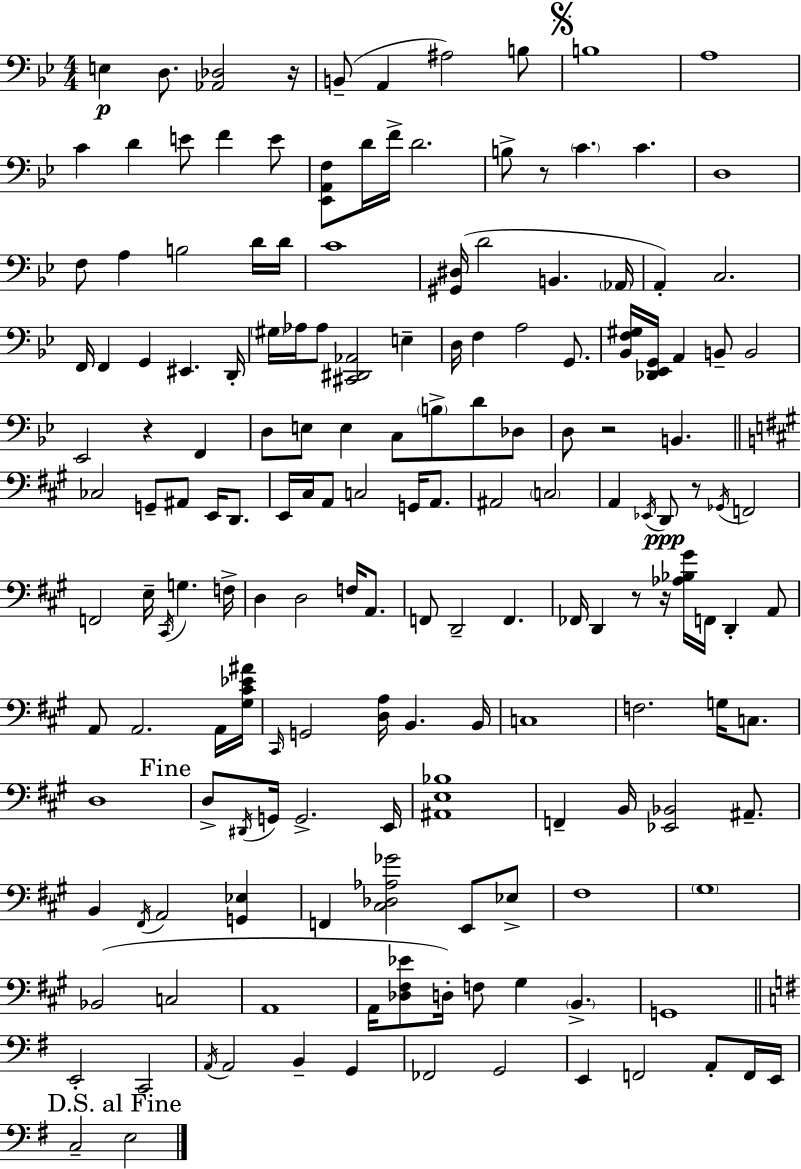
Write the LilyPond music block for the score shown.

{
  \clef bass
  \numericTimeSignature
  \time 4/4
  \key bes \major
  e4\p d8. <aes, des>2 r16 | b,8--( a,4 ais2) b8 | \mark \markup { \musicglyph "scripts.segno" } b1 | a1 | \break c'4 d'4 e'8 f'4 e'8 | <ees, a, f>8 d'16 f'16-> d'2. | b8-> r8 \parenthesize c'4. c'4. | d1 | \break f8 a4 b2 d'16 d'16 | c'1 | <gis, dis>16( d'2 b,4. \parenthesize aes,16 | a,4-.) c2. | \break f,16 f,4 g,4 eis,4. d,16-. | \parenthesize gis16 aes16 aes8 <cis, dis, aes,>2 e4-- | d16 f4 a2 g,8. | <bes, f gis>16 <des, ees, g,>16 a,4 b,8-- b,2 | \break ees,2 r4 f,4 | d8 e8 e4 c8 \parenthesize b8-> d'8 des8 | d8 r2 b,4. | \bar "||" \break \key a \major ces2 g,8-- ais,8 e,16 d,8. | e,16 cis16 a,8 c2 g,16 a,8. | ais,2 \parenthesize c2 | a,4 \acciaccatura { ees,16 } d,8\ppp r8 \acciaccatura { ges,16 } f,2 | \break f,2 e16-- \acciaccatura { cis,16 } g4. f16-> | d4 d2 f16 a,8. | f,8 d,2-- f,4. | fes,16 d,4 r8 r16 <aes bes gis'>16 f,16 d,4-. a,8 | \break a,8 a,2. a,16 <gis cis' ees' ais'>16 | \grace { cis,16 } g,2 <d a>16 b,4. b,16 | c1 | f2. g16 c8. | \break d1 | \once \override Score.RehearsalMark.break-visibility = #begin-of-line-invisible \once \override Score.RehearsalMark.self-alignment-X = #RIGHT \mark "Fine" d8-> \acciaccatura { dis,16 } g,16 g,2.-> e,16 | <ais, e bes>1 | f,4-- b,16 <ees, bes,>2 ais,8.-- | \break b,4 \acciaccatura { fis,16 } a,2 <g, ees>4 | f,4 <cis des aes ges'>2 e,8 ees8-> | fis1 | \parenthesize gis1 | \break bes,2( c2 | a,1 | a,16 <des fis ees'>8 d16-.) f8 gis4 \parenthesize b,4.-> | g,1 | \break \bar "||" \break \key e \minor e,2-. c,2 | \acciaccatura { a,16 } a,2 b,4-- g,4 | fes,2 g,2 | e,4 f,2 a,8-. f,16 e,16 | \break c2-- e2 | \once \override Score.RehearsalMark.break-visibility = #begin-of-line-invisible \once \override Score.RehearsalMark.self-alignment-X = #RIGHT \mark "D.S. al Fine" \bar "|."
}